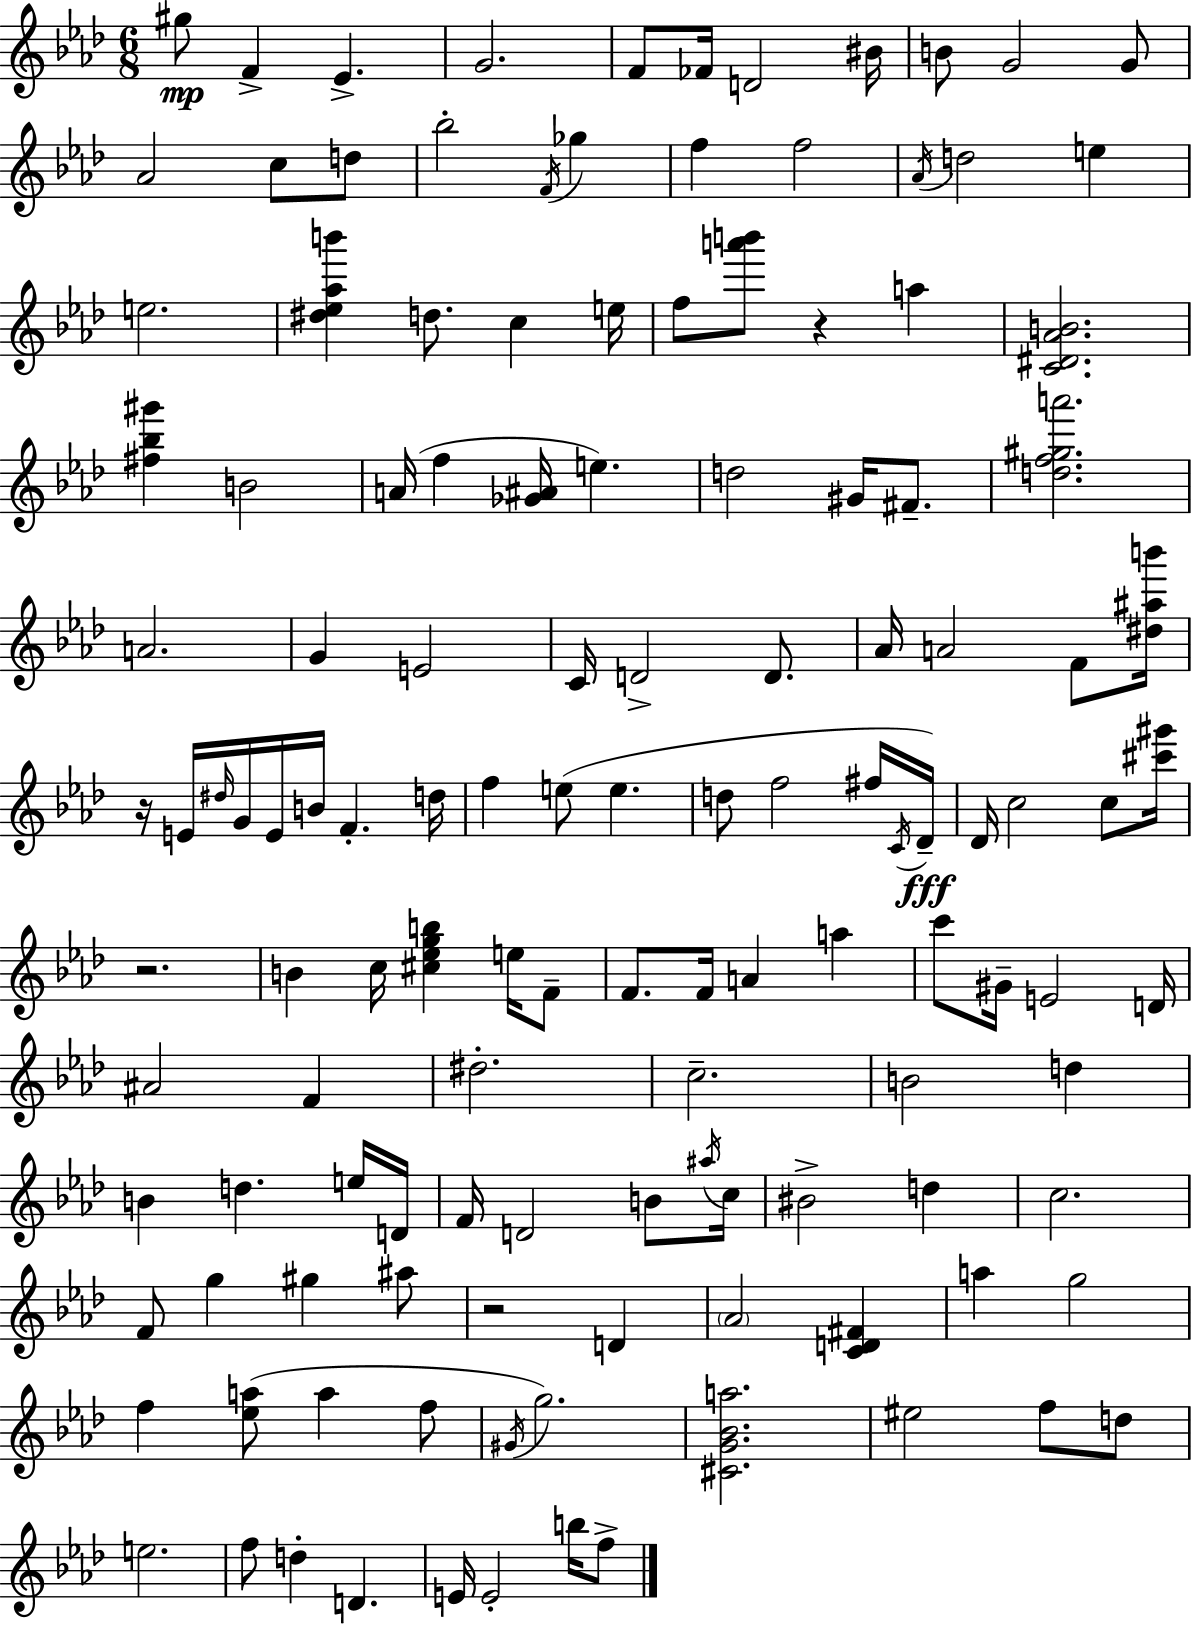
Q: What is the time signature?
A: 6/8